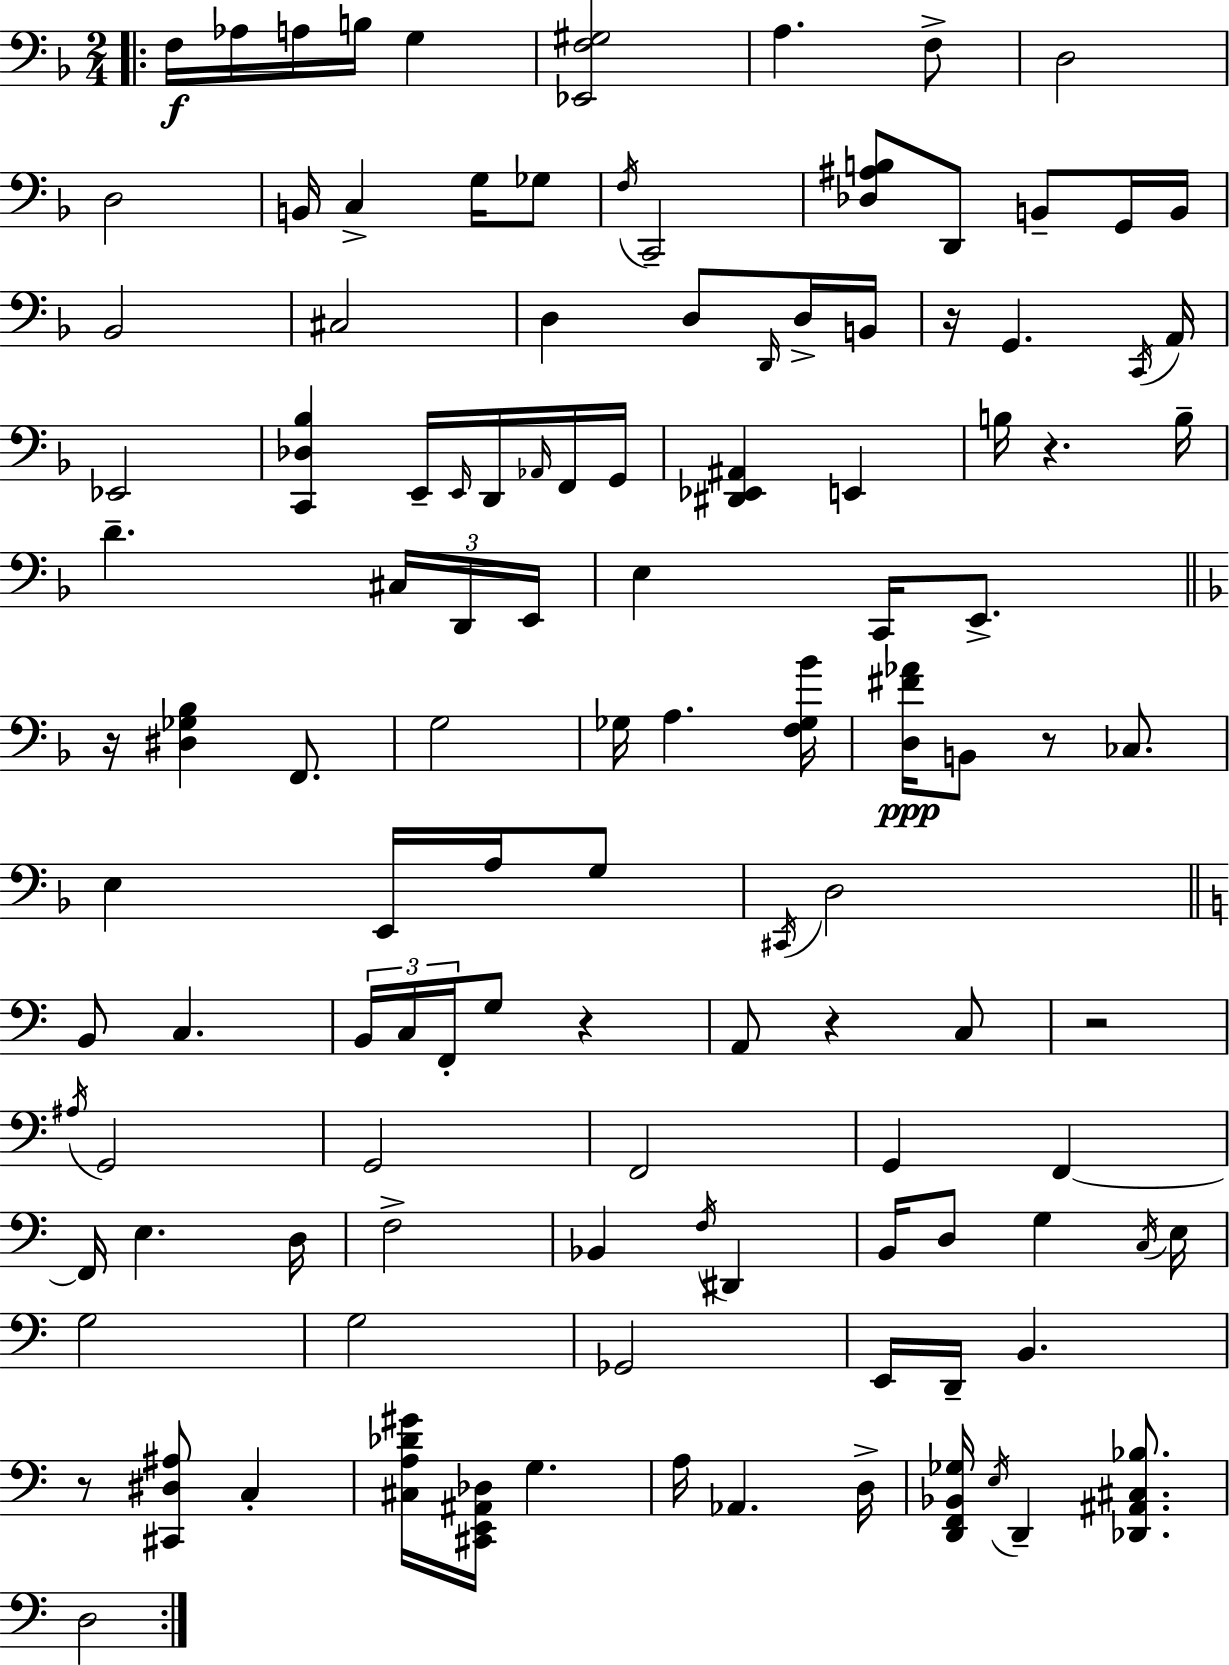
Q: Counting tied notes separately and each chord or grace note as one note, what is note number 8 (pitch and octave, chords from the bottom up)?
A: F3